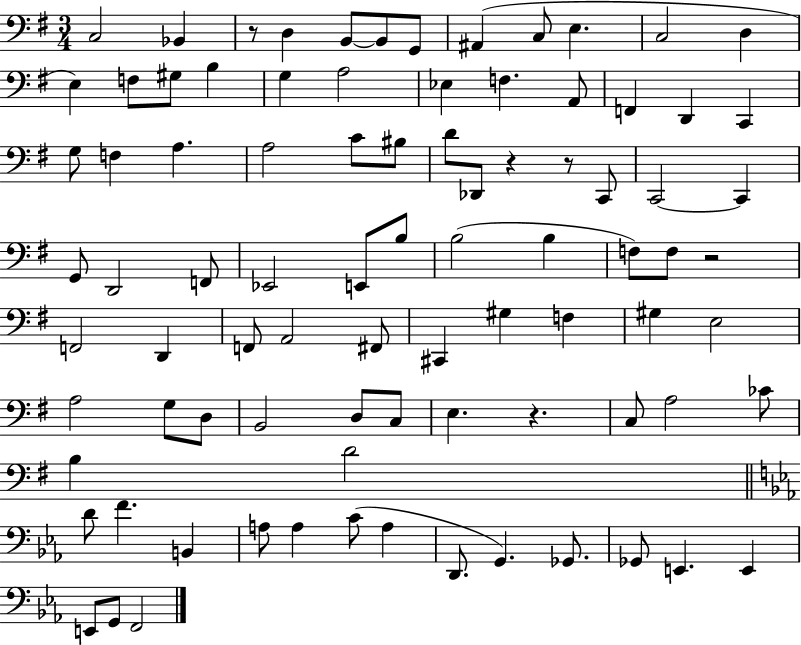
X:1
T:
M:3/4
L:1/8
K:G clef=bass
C,4 _B,,2 | z D,2 B,,- B,, G,, | (^A,,2 C, E,3 | C,4 D,2 |
E,2) =F, ^G, B,2 | G,2 A,4 | _E,2 =F,3 A,, | =F,,2 D,,2 C,,2 |
G, =F,2 A,3 | A,4 C ^B, | D _D,, z2 z C,, | C,,4- C,,2 |
G,, D,,4 =F,, | _E,,4 =E,, B, | (B,4 B,2 | =F,) =F, z4 |
=F,,4 D,,2 | =F,, A,,4 ^F,, | ^C,,2 ^G,2 =F,2 | ^G,2 E,4 |
A,4 G, D, | B,,4 D, C, | E,3 z3 | C, A,4 _C |
B,2 D4 ||
K:Eb clef=bass
D F3 =B,,2 | =A, =A,2 (C =A,2 | D,,3/2 G,,3) _G,,3/2 | _G,, =E,,3 =E,,2 |
=E,, G,, F,,4 |]